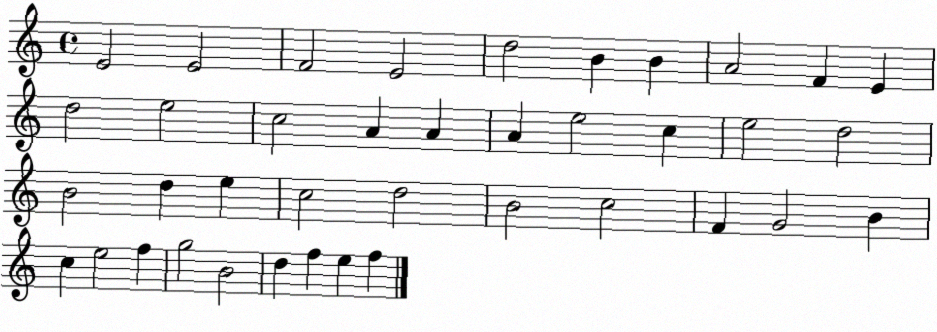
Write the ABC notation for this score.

X:1
T:
M:C
L:1/8
K:C
E4 E4 | F4 E4 | d4 B2 B2 | A4 F2 E2 |
d4 e4 | c4 A2 A2 | A2 e4 c2 | e4 d4 |
B4 d2 e2 | c4 d4 | B4 c4 | F2 G4 B2 |
c2 e4 f2 | g4 B4 | d2 f2 e2 f2 |]